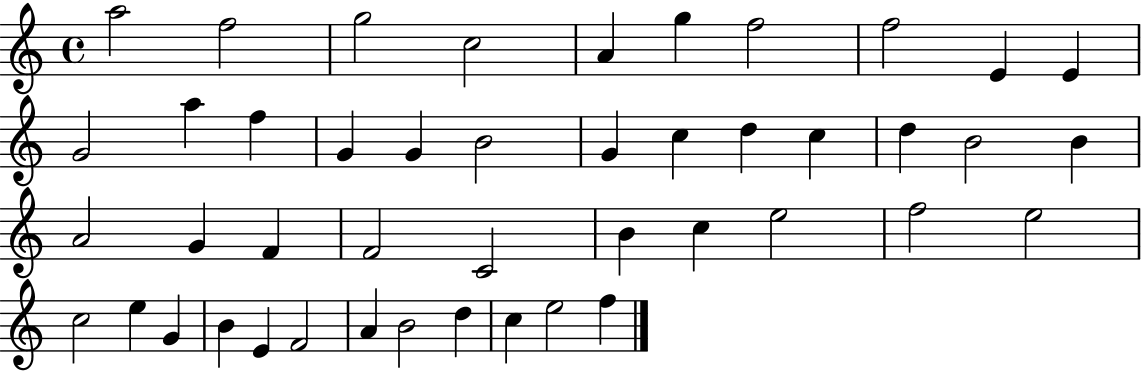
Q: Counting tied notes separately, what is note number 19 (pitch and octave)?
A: D5